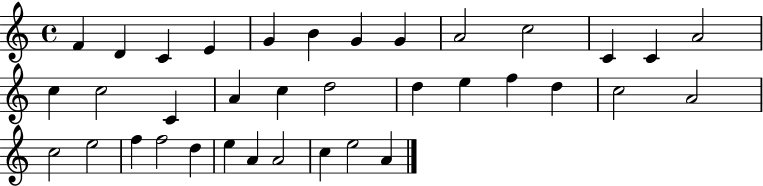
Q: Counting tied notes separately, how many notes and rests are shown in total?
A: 36